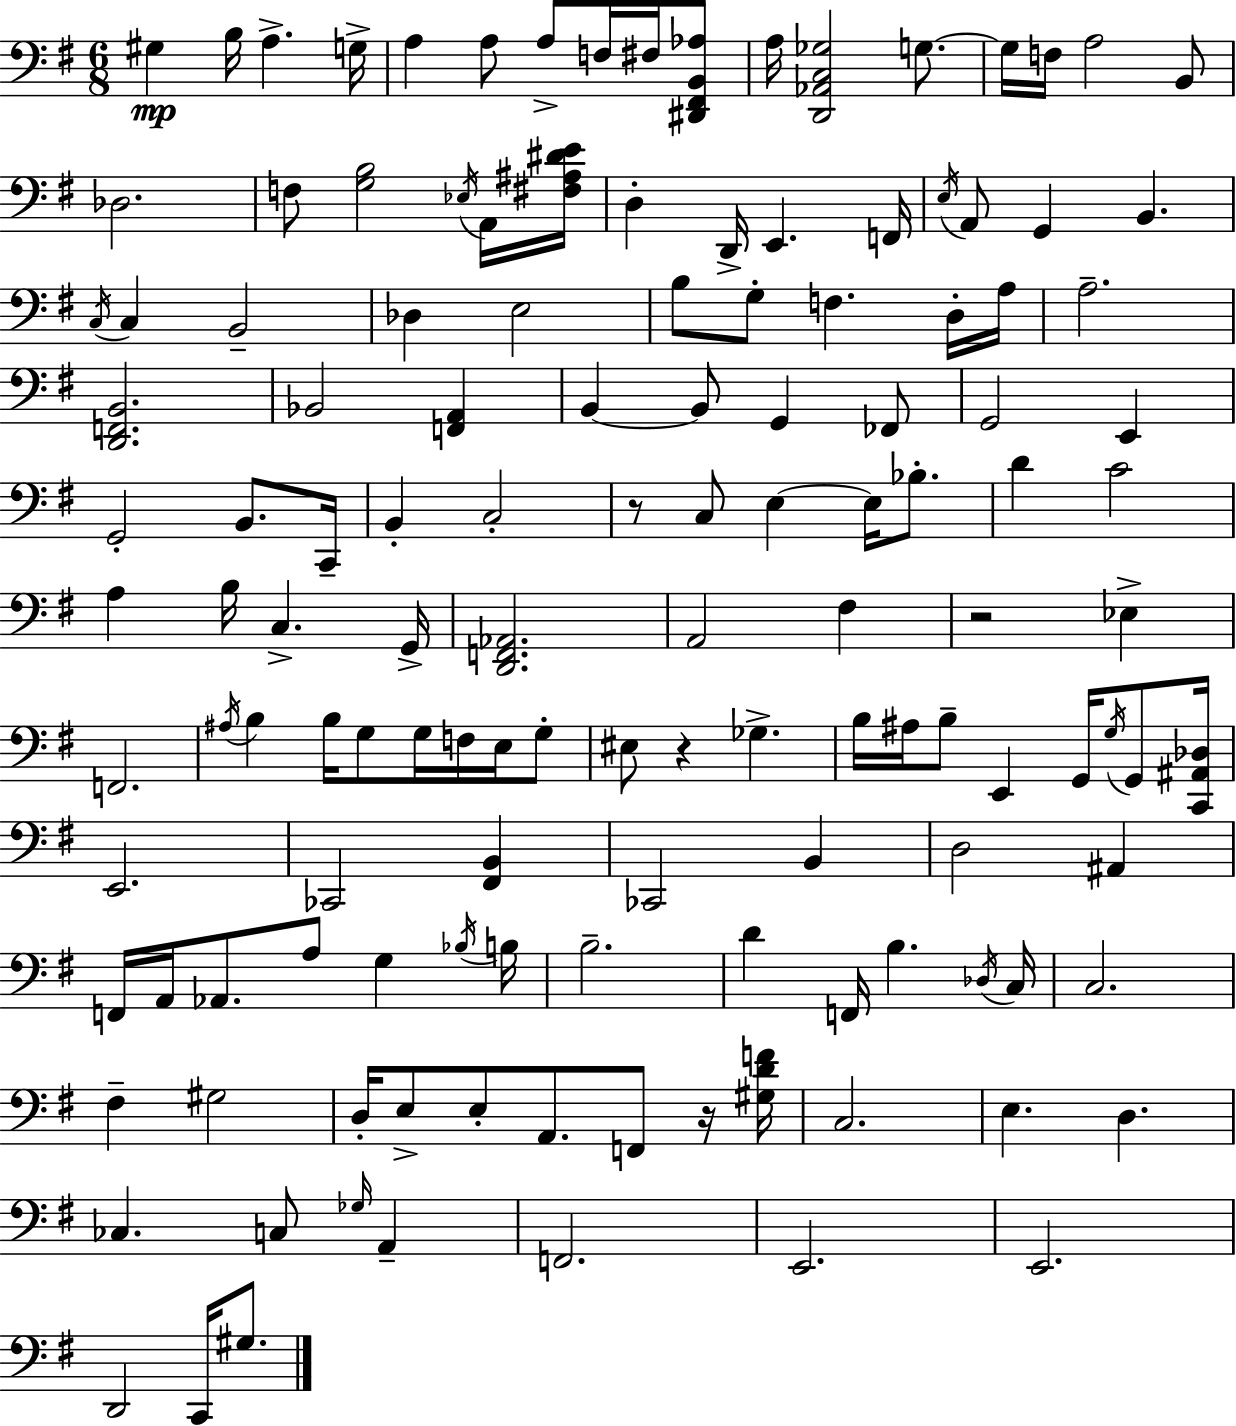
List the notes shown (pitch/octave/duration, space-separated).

G#3/q B3/s A3/q. G3/s A3/q A3/e A3/e F3/s F#3/s [D#2,F#2,B2,Ab3]/e A3/s [D2,Ab2,C3,Gb3]/h G3/e. G3/s F3/s A3/h B2/e Db3/h. F3/e [G3,B3]/h {Eb3/s} A2/s [F#3,A#3,D#4,E4]/s D3/q D2/s E2/q. F2/s {E3/s} A2/e G2/q B2/q. {C3/s} C3/q B2/h Db3/q E3/h B3/e G3/e F3/q. D3/s A3/s A3/h. [D2,F2,B2]/h. Bb2/h [F2,A2]/q B2/q B2/e G2/q Fb2/e G2/h E2/q G2/h B2/e. C2/s B2/q C3/h R/e C3/e E3/q E3/s Bb3/e. D4/q C4/h A3/q B3/s C3/q. G2/s [D2,F2,Ab2]/h. A2/h F#3/q R/h Eb3/q F2/h. {A#3/s} B3/q B3/s G3/e G3/s F3/s E3/s G3/e E#3/e R/q Gb3/q. B3/s A#3/s B3/e E2/q G2/s {G3/s} G2/e [C2,A#2,Db3]/s E2/h. Cb2/h [F#2,B2]/q Cb2/h B2/q D3/h A#2/q F2/s A2/s Ab2/e. A3/e G3/q {Bb3/s} B3/s B3/h. D4/q F2/s B3/q. {Db3/s} C3/s C3/h. F#3/q G#3/h D3/s E3/e E3/e A2/e. F2/e R/s [G#3,D4,F4]/s C3/h. E3/q. D3/q. Cb3/q. C3/e {Gb3/s} A2/q F2/h. E2/h. E2/h. D2/h C2/s G#3/e.